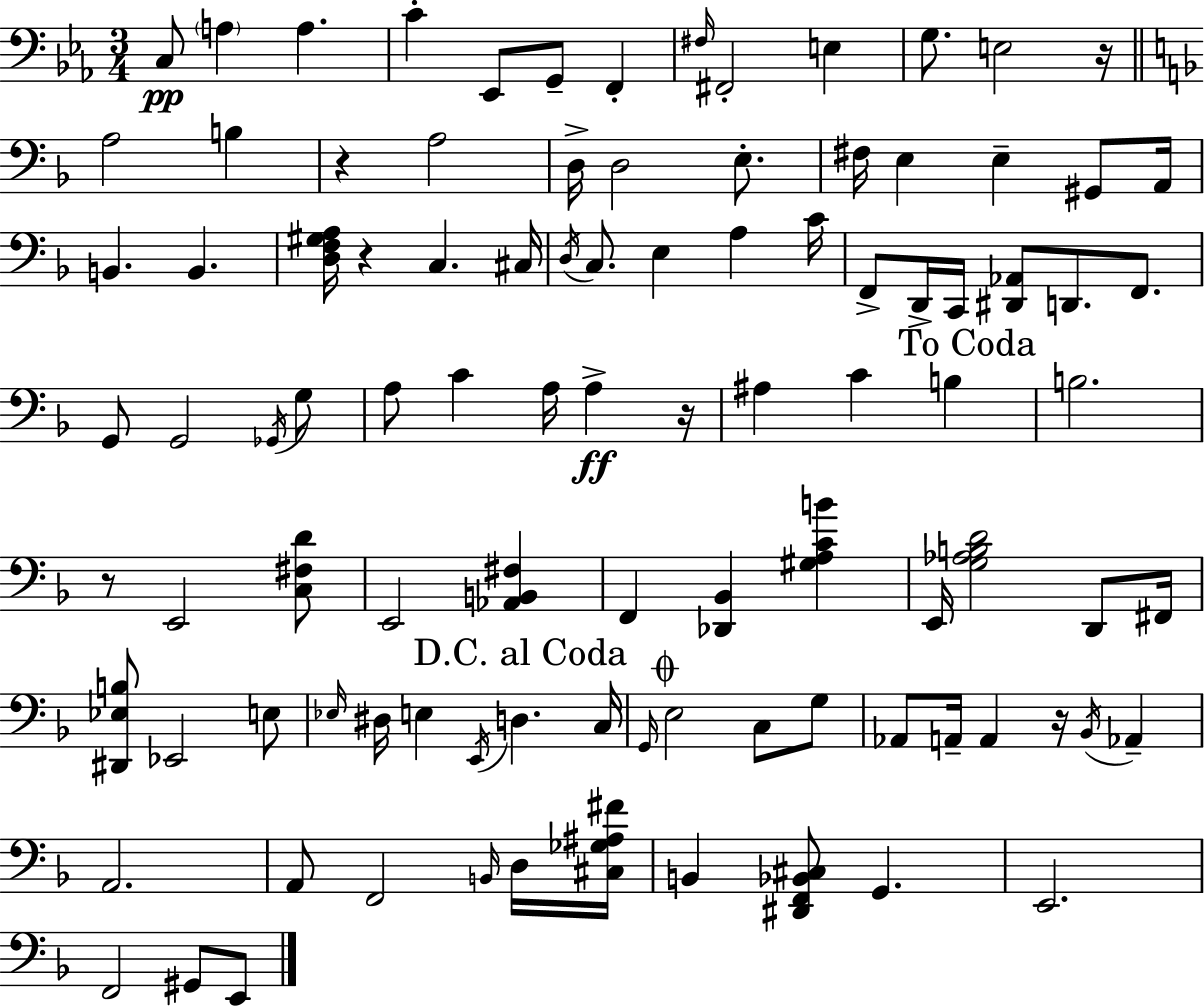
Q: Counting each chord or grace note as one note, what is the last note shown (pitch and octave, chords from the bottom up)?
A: E2